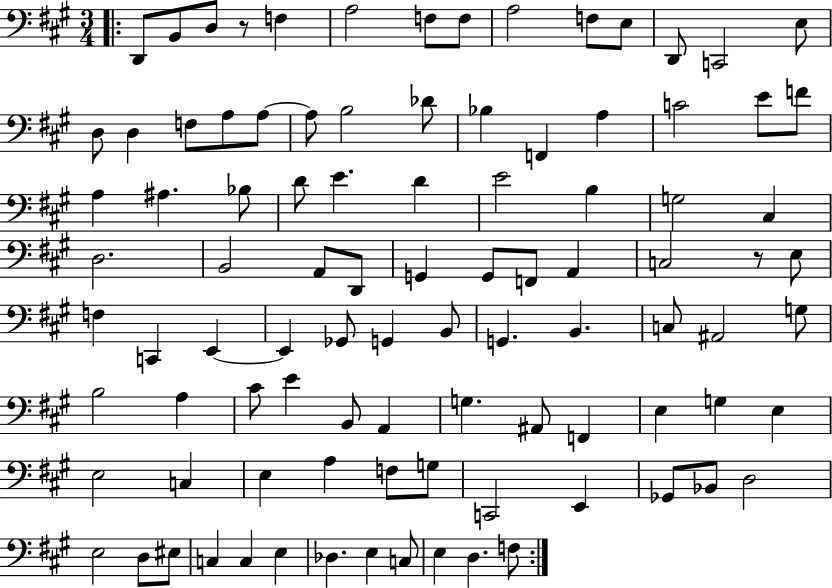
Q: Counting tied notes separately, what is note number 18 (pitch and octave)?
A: A3